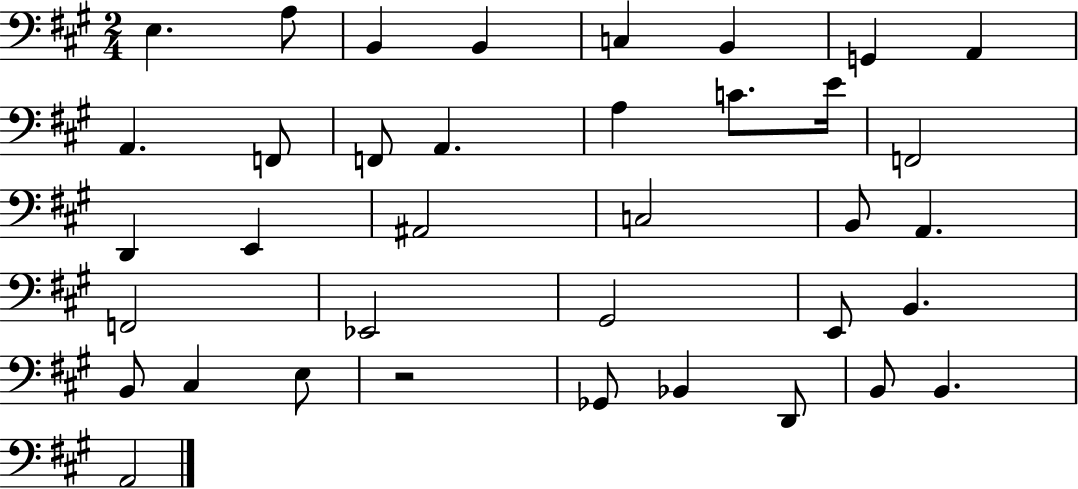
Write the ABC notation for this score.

X:1
T:
M:2/4
L:1/8
K:A clef=bass
E,3 A, | B,,2 B,,2 | =C,2 B,,2 | =G,,2 A,,2 |
A,,3 =F,, | =F,, A,,3 | A,2 =C3/2 E/2 | =F,,4 |
D,,2 E,,2 | ^A,,4 | =C,4 | B,, A,,3 |
=F,,4 | _E,,4 | G,,4 | E,, B,,3 |
B,, C,2 E, | z4 | _G,, _B,,2 D,, | B,, B,,3 |
A,,4 |]